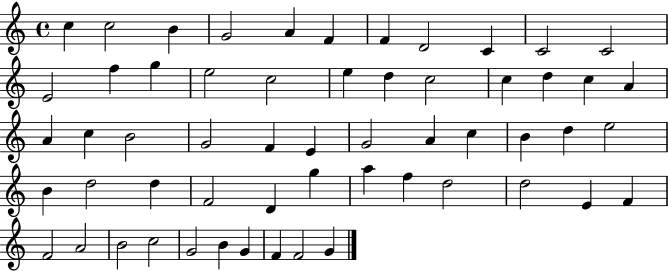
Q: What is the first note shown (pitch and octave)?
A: C5